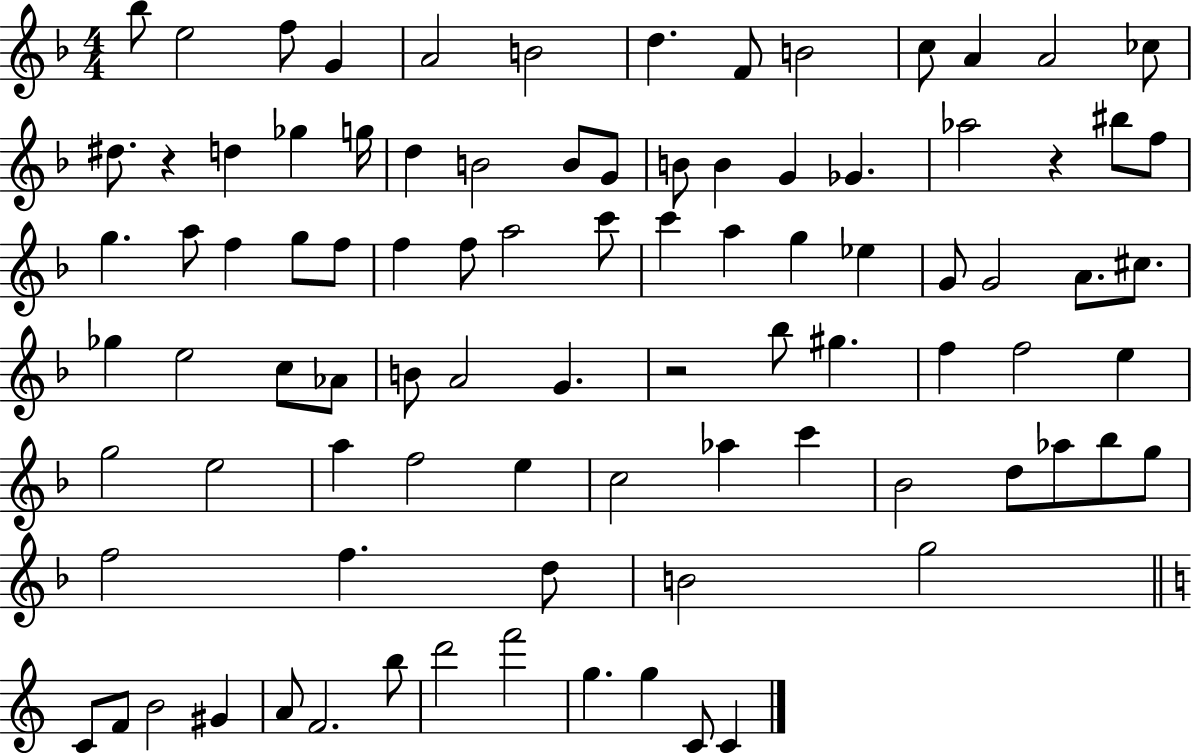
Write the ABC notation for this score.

X:1
T:
M:4/4
L:1/8
K:F
b e4 f G2 | A4 =B4 | d3 F =B4 | c A2 A4 _c |
^d3/2 z2 =d2 _g2 =g/2 | d2 =B4 =B G | =B =B2 G2 _G3 | _a4 z2 ^b f |
g3 a f2 g f | f2 f a4 c' | c'2 a2 g2 _e2 | G G4 A3/2 ^c3/2 |
_g2 e4 c _A | =B A4 G3 | z4 b ^g3 | f2 f4 e2 |
g4 e4 | a2 f4 e2 | c4 _a2 c'2 | B4 d _a b g |
f4 f3 d | =B4 g4 ||
K:Am
C F B4 ^G2 | A F6 b | d'4 f'4 | g3 g2 C C2 |]